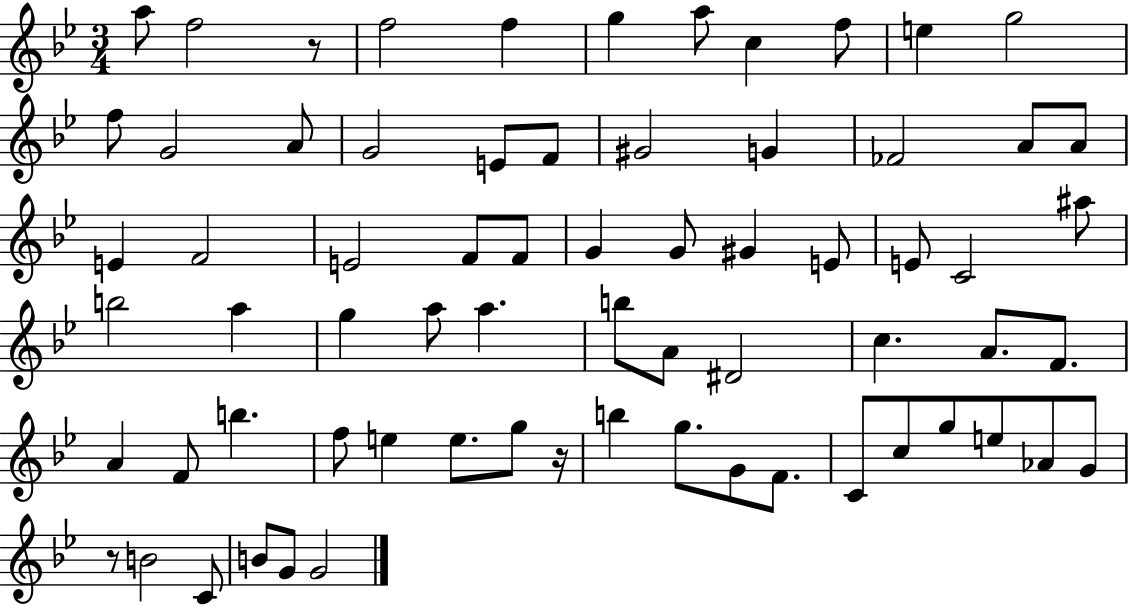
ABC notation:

X:1
T:
M:3/4
L:1/8
K:Bb
a f4 z | f4 f2 | g2 a c2 f | =e2 g4 |
f G4 A | G4 =E F | ^G4 =G2 | _F4 A A |
=E2 F4 | =E4 F F | G2 G ^G2 =E | =E C4 ^a |
=b4 a2 | g2 a a3 | =b A ^D4 | c3 A3/2 F3/2 |
A2 F =b3 | f =e2 =e3/2 g z/2 | =b2 g3/2 G F3/2 | C c g =e _A G |
z =B4 C | =B G G4 |]